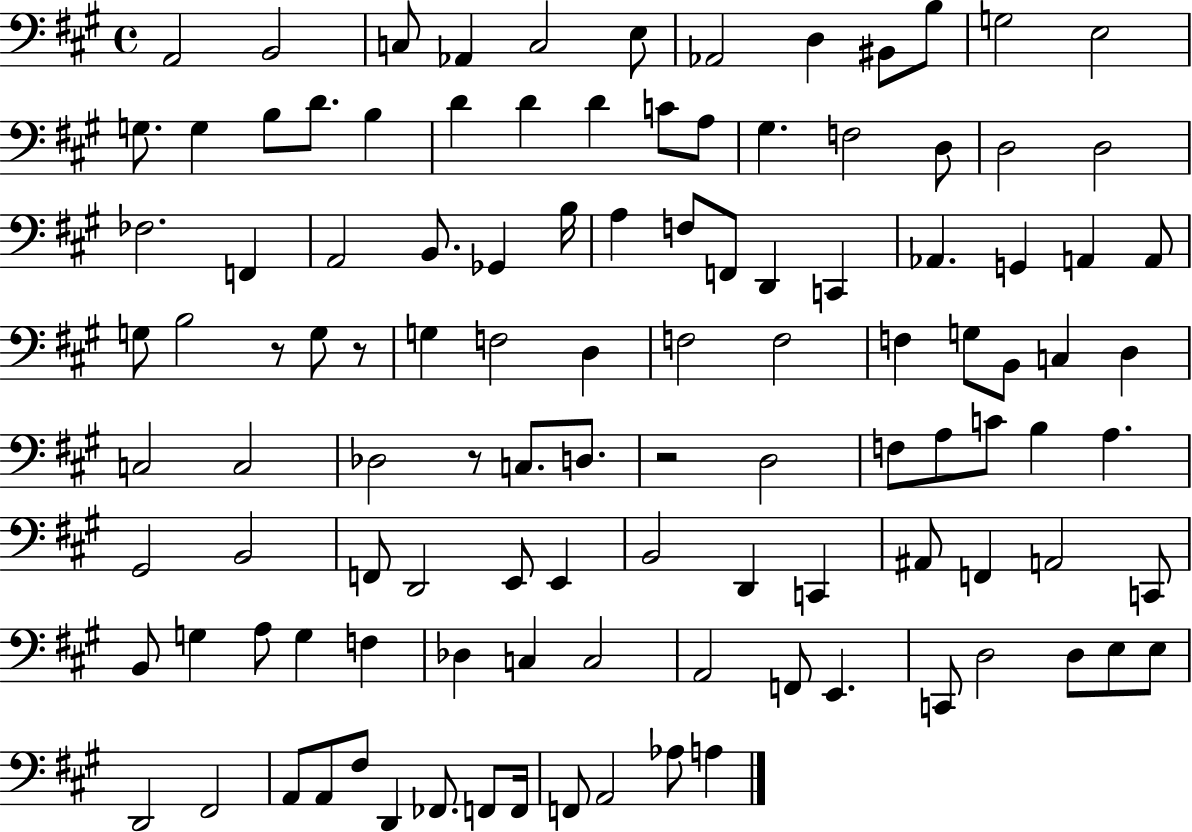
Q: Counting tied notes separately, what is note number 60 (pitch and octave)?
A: D3